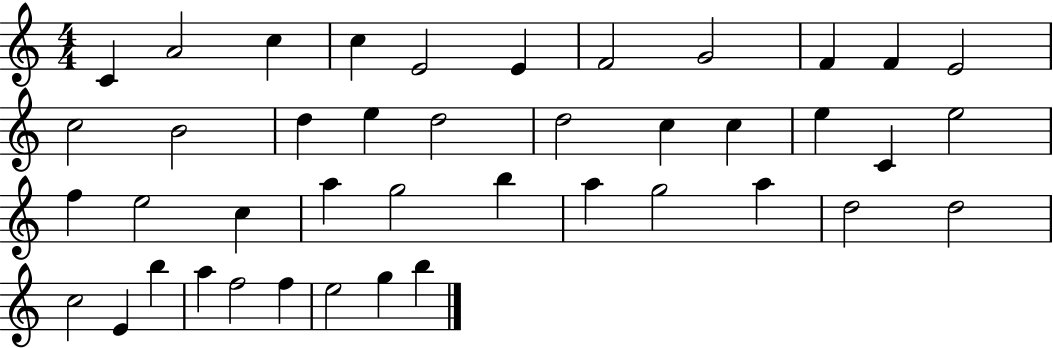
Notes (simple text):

C4/q A4/h C5/q C5/q E4/h E4/q F4/h G4/h F4/q F4/q E4/h C5/h B4/h D5/q E5/q D5/h D5/h C5/q C5/q E5/q C4/q E5/h F5/q E5/h C5/q A5/q G5/h B5/q A5/q G5/h A5/q D5/h D5/h C5/h E4/q B5/q A5/q F5/h F5/q E5/h G5/q B5/q